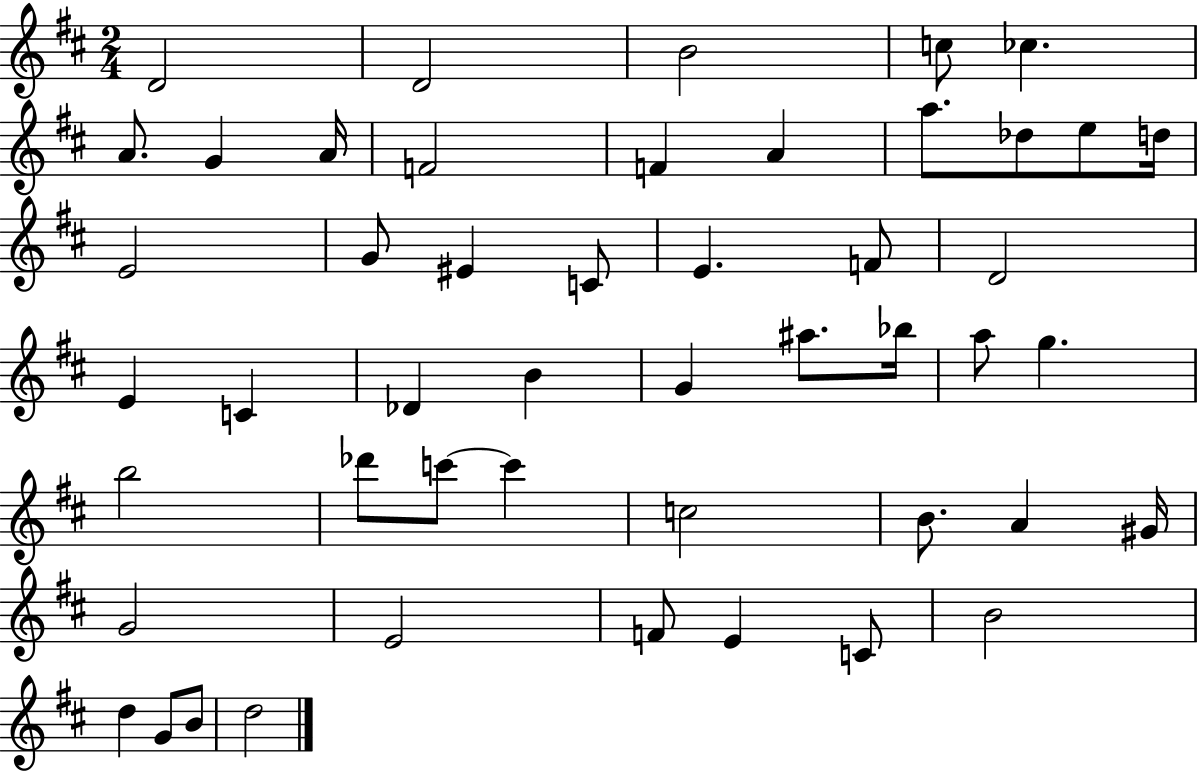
X:1
T:
M:2/4
L:1/8
K:D
D4 | D4 | B4 | =c _c3 |
A3/2 G2 A/2 | =F4 | =F2 A2 | a3/2 _d e =d/2 |
E4 | G ^E2 =C | E3 =F | D4 |
E2 =C2 | _D2 B2 | G2 ^a3/2 _b/2 | a g3 |
b4 | _d' =c'- =c'2 | =c4 | B3/2 A2 ^G/2 |
G4 | E4 | =F E2 =C | B4 |
d2 G B | d4 |]